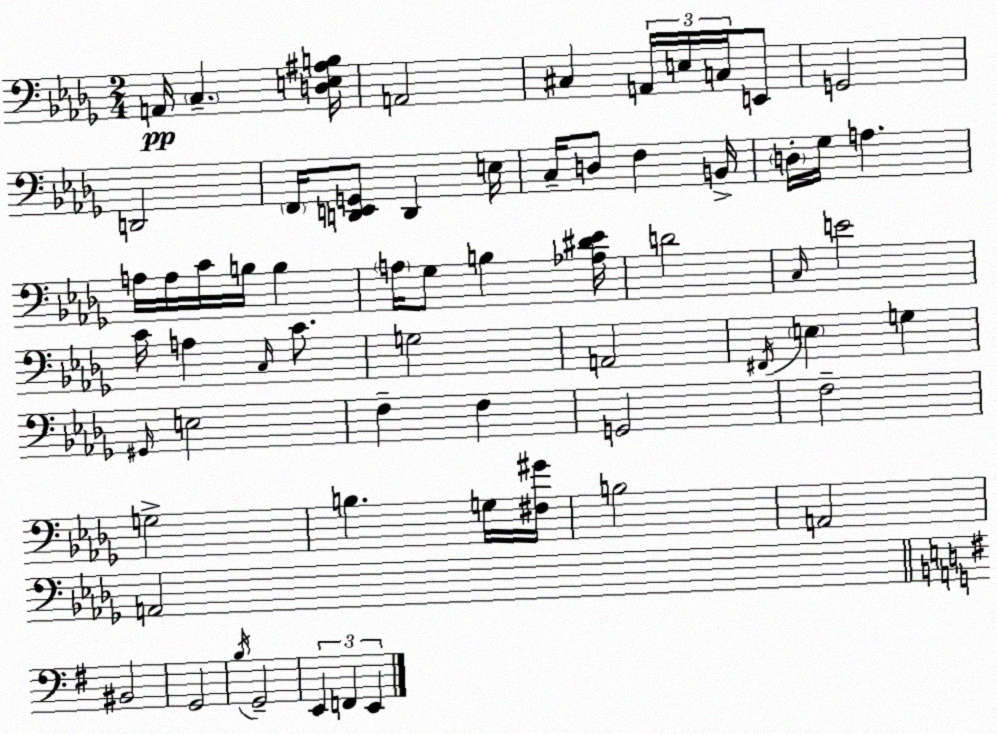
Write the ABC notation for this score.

X:1
T:
M:2/4
L:1/8
K:Bbm clef=bass
!pp!=A,,/2 !tenuto!C,3 [=D,=E,^A,=B,]/2 | =A,,4 | ^C,2 (3=A,,/2 =E,/2 =C,/2 =E,, | =G,,4 |
=D,,4 | F,,/2 [=D,,=E,,=G,,] =D,,2 =E,/2 | !tenuto!C,/2 =D, F,2 !accent!=B,,/2 | .=D,/2 G,/2 =A,3 |
=A,/2 =A,/2 C/2 =B,/2 =B,2 | =A,/2 G, =B,2 [_A,^DE]/2 | =D4 | {C,/2} =E4 |
C/2 =A,2 {C,/2} C3/2 | =G,4 | =A,,4 | {/^F,,/2} =E,2 =G,2 |
{^G,,/2} =E,4 | !tenuto!F,2 F,2 | =G,,4 | !tenuto!F,4 |
!accent!=G,4 | =B,3 =G,/2 [^F,^G]/2 | =B,4 | =A,,4 |
=A,,4 ||
K:Em clef=bass
^B,,4 | G,,4 | {/B,/2} !tenuto!G,,4 | (3E,,2 =F,,2 E,,2 |]